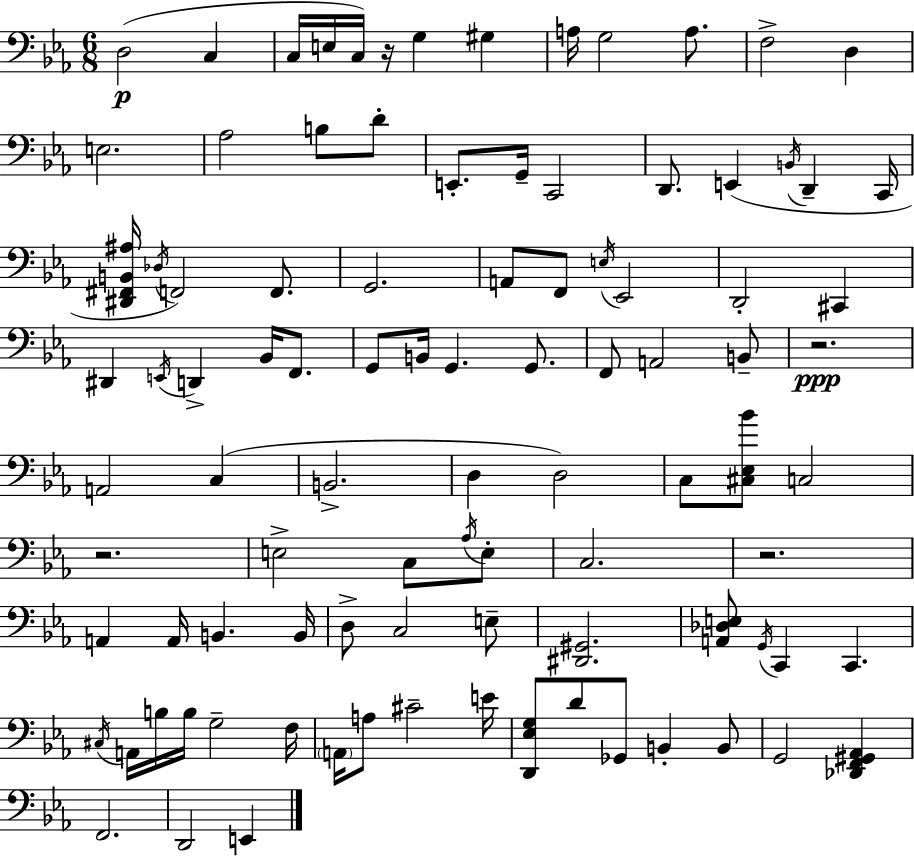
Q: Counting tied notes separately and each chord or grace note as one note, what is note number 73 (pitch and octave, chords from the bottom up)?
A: C#3